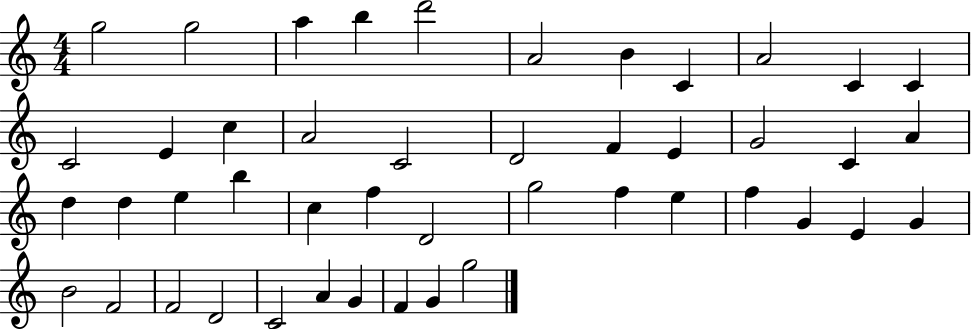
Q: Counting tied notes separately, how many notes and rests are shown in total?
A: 46